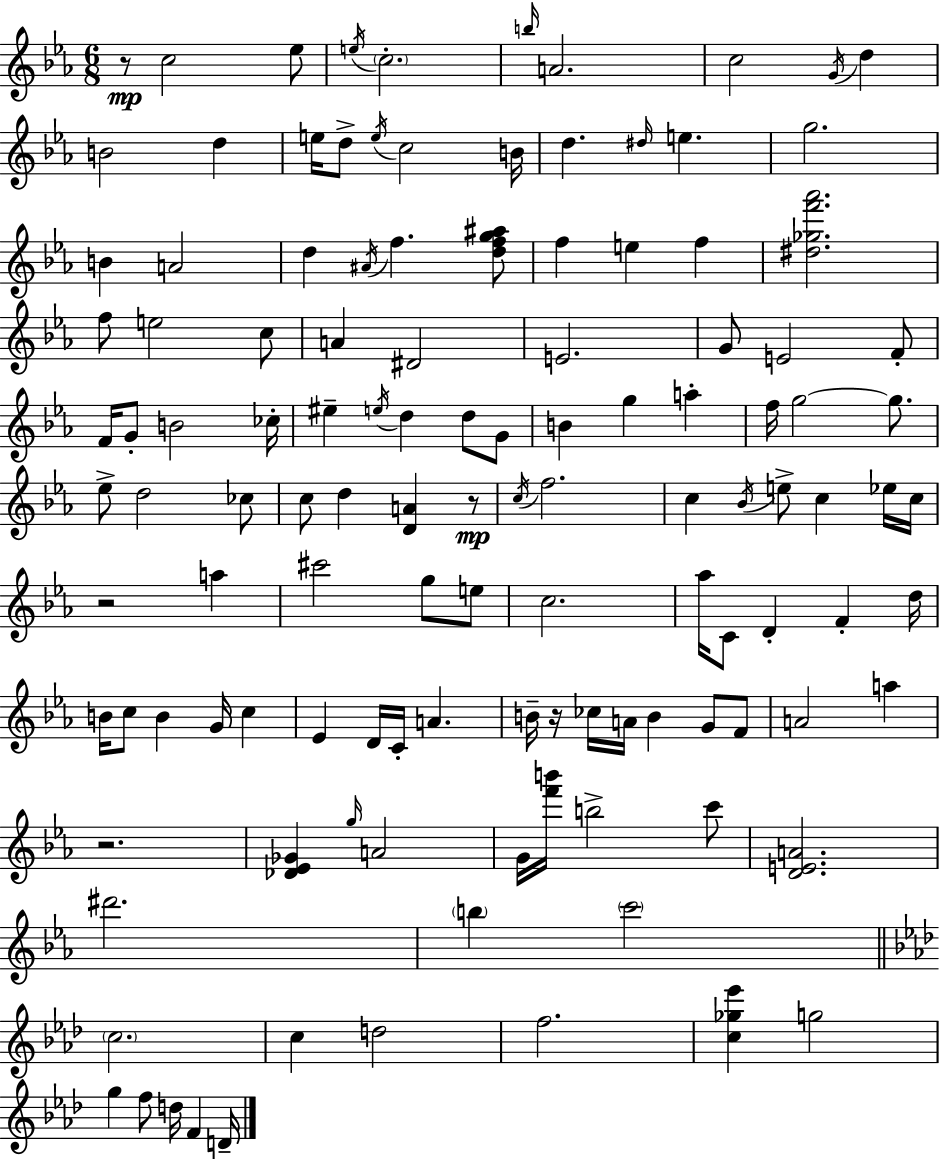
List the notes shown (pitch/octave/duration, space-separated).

R/e C5/h Eb5/e {E5/s} C5/h. {B5/s} A4/h. C5/h {G4/s} D5/q B4/h D5/q E5/s D5/e {E5/s} C5/h B4/s D5/q. {D#5/s} E5/q. G5/h. B4/q A4/h D5/q {A#4/s} F5/q. [D5,F5,G5,A#5]/e F5/q E5/q F5/q [D#5,Gb5,F6,Ab6]/h. F5/e E5/h C5/e A4/q D#4/h E4/h. G4/e E4/h F4/e F4/s G4/e B4/h Cb5/s E#5/q {E5/s} D5/q D5/e G4/e B4/q G5/q A5/q F5/s G5/h G5/e. Eb5/e D5/h Cb5/e C5/e D5/q [D4,A4]/q R/e {C5/s} F5/h. C5/q {Bb4/s} E5/e C5/q Eb5/s C5/s R/h A5/q C#6/h G5/e E5/e C5/h. Ab5/s C4/e D4/q F4/q D5/s B4/s C5/e B4/q G4/s C5/q Eb4/q D4/s C4/s A4/q. B4/s R/s Cb5/s A4/s B4/q G4/e F4/e A4/h A5/q R/h. [Db4,Eb4,Gb4]/q {G5/s} A4/h G4/s [F6,B6]/s B5/h C6/e [D4,E4,A4]/h. D#6/h. B5/q C6/h C5/h. C5/q D5/h F5/h. [C5,Gb5,Eb6]/q G5/h G5/q F5/e D5/s F4/q D4/s